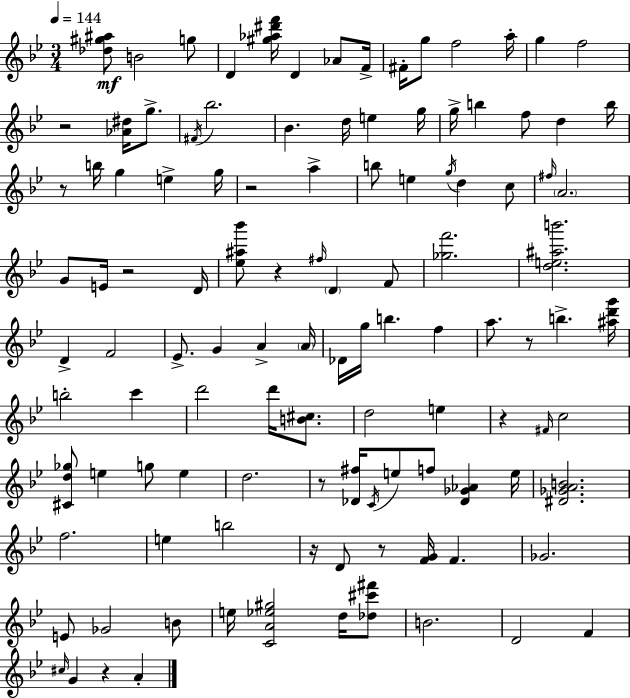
X:1
T:
M:3/4
L:1/8
Q:1/4=144
K:Gm
!mf![_d^g^a] =B4 =g | D2 [^g_a^d'f']/2 =D2 _A !accent!F/2 | .^F/2 g =f4 .a/2 | g2 f4 |
z4 [_A^d]/2 !accent!g3/2 | {/^F/2} b6 | B3 d/2 =e2 g/2 | !accent!g/2 =b2 f d2 =b/2 |
z =b/2 g2 !accent!=e2 g/2 | z4 !accent!a2 | =b =e2 {/g/2} d2 c | {^f/2} A6 |
G =E/2 z4 D/2 | [e^ab'] z2 {^f/2} D2 =F | [_gf']6 | [d=e^a=b']6 |
!accent!D2 F4 | !accent!E3/2 G2 !accent!A2 A/2 | _D/2 g/2 =b3 f2 | a3/2 z !accent!=b3 [^ad'g']/2 |
.=b4 c'2 | d'4 d'/2 [=B^c]3/2 | d4 =e2 | z2 {^F/2} c4 |
[^Cd_g] =e2 =g =e2 | d6 | z [_D^f]/2 {/C/2} =e =f [_D_G_A]2 =e/2 | [^D_GA=B]6 |
f6 | =e2 =b4 | z/2 D z [FG]/2 F3 | _G6 |
=E _G4 =B | =e/2 [CA_e^g]4 d/2 [_d^c'^f'] | =B6 | D4 F2 |
{^c/2} G2 z2 .A2 |]